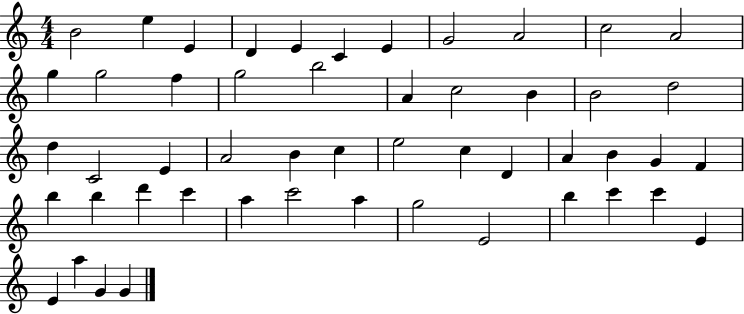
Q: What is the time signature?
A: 4/4